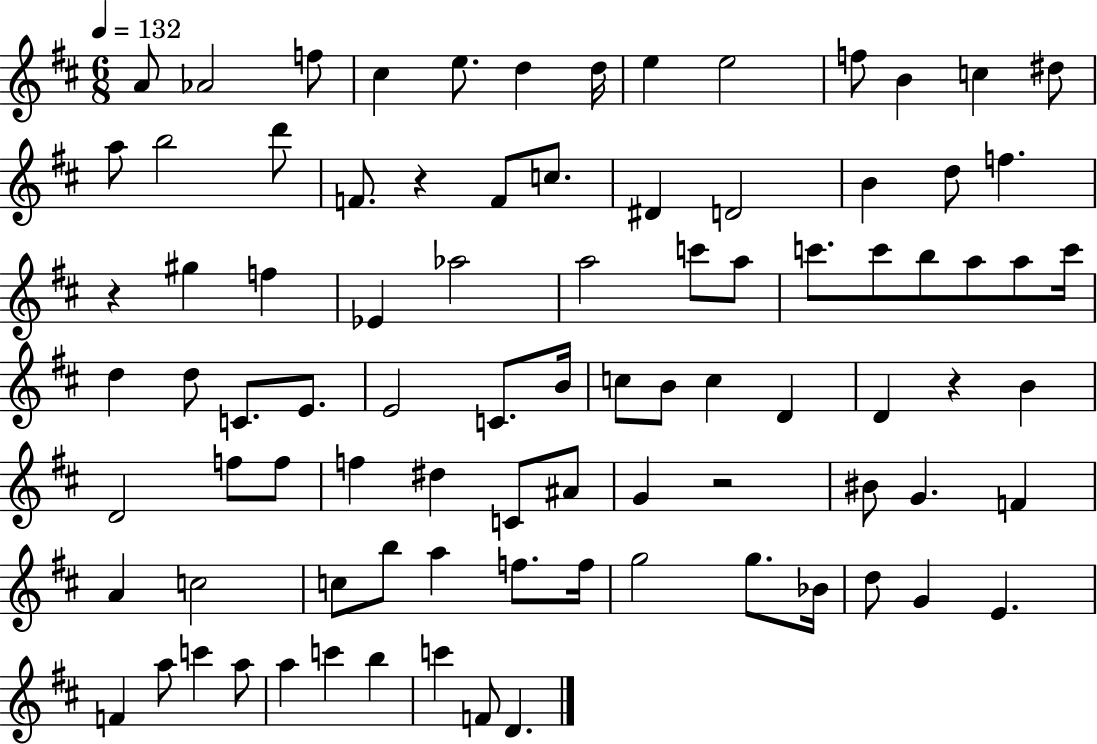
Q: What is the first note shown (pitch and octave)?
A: A4